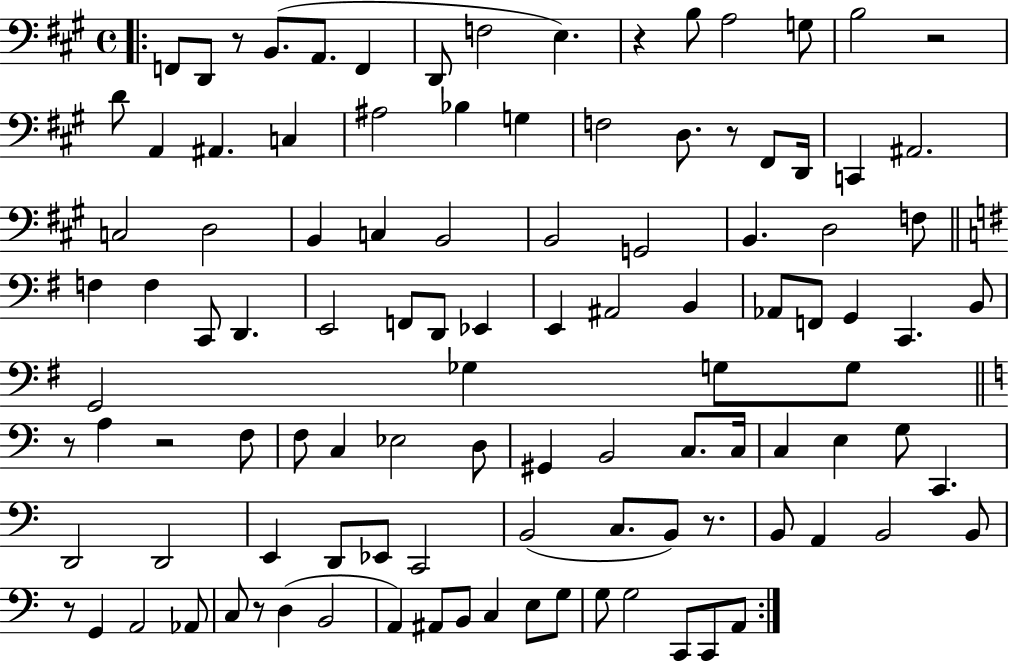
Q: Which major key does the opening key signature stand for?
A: A major